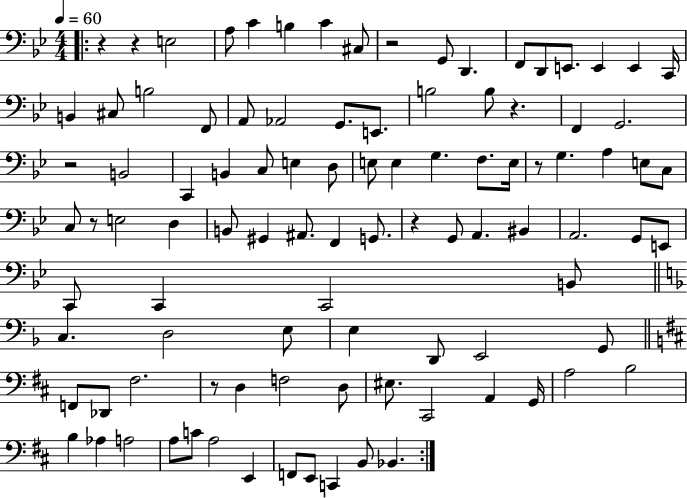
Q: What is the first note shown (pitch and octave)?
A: E3